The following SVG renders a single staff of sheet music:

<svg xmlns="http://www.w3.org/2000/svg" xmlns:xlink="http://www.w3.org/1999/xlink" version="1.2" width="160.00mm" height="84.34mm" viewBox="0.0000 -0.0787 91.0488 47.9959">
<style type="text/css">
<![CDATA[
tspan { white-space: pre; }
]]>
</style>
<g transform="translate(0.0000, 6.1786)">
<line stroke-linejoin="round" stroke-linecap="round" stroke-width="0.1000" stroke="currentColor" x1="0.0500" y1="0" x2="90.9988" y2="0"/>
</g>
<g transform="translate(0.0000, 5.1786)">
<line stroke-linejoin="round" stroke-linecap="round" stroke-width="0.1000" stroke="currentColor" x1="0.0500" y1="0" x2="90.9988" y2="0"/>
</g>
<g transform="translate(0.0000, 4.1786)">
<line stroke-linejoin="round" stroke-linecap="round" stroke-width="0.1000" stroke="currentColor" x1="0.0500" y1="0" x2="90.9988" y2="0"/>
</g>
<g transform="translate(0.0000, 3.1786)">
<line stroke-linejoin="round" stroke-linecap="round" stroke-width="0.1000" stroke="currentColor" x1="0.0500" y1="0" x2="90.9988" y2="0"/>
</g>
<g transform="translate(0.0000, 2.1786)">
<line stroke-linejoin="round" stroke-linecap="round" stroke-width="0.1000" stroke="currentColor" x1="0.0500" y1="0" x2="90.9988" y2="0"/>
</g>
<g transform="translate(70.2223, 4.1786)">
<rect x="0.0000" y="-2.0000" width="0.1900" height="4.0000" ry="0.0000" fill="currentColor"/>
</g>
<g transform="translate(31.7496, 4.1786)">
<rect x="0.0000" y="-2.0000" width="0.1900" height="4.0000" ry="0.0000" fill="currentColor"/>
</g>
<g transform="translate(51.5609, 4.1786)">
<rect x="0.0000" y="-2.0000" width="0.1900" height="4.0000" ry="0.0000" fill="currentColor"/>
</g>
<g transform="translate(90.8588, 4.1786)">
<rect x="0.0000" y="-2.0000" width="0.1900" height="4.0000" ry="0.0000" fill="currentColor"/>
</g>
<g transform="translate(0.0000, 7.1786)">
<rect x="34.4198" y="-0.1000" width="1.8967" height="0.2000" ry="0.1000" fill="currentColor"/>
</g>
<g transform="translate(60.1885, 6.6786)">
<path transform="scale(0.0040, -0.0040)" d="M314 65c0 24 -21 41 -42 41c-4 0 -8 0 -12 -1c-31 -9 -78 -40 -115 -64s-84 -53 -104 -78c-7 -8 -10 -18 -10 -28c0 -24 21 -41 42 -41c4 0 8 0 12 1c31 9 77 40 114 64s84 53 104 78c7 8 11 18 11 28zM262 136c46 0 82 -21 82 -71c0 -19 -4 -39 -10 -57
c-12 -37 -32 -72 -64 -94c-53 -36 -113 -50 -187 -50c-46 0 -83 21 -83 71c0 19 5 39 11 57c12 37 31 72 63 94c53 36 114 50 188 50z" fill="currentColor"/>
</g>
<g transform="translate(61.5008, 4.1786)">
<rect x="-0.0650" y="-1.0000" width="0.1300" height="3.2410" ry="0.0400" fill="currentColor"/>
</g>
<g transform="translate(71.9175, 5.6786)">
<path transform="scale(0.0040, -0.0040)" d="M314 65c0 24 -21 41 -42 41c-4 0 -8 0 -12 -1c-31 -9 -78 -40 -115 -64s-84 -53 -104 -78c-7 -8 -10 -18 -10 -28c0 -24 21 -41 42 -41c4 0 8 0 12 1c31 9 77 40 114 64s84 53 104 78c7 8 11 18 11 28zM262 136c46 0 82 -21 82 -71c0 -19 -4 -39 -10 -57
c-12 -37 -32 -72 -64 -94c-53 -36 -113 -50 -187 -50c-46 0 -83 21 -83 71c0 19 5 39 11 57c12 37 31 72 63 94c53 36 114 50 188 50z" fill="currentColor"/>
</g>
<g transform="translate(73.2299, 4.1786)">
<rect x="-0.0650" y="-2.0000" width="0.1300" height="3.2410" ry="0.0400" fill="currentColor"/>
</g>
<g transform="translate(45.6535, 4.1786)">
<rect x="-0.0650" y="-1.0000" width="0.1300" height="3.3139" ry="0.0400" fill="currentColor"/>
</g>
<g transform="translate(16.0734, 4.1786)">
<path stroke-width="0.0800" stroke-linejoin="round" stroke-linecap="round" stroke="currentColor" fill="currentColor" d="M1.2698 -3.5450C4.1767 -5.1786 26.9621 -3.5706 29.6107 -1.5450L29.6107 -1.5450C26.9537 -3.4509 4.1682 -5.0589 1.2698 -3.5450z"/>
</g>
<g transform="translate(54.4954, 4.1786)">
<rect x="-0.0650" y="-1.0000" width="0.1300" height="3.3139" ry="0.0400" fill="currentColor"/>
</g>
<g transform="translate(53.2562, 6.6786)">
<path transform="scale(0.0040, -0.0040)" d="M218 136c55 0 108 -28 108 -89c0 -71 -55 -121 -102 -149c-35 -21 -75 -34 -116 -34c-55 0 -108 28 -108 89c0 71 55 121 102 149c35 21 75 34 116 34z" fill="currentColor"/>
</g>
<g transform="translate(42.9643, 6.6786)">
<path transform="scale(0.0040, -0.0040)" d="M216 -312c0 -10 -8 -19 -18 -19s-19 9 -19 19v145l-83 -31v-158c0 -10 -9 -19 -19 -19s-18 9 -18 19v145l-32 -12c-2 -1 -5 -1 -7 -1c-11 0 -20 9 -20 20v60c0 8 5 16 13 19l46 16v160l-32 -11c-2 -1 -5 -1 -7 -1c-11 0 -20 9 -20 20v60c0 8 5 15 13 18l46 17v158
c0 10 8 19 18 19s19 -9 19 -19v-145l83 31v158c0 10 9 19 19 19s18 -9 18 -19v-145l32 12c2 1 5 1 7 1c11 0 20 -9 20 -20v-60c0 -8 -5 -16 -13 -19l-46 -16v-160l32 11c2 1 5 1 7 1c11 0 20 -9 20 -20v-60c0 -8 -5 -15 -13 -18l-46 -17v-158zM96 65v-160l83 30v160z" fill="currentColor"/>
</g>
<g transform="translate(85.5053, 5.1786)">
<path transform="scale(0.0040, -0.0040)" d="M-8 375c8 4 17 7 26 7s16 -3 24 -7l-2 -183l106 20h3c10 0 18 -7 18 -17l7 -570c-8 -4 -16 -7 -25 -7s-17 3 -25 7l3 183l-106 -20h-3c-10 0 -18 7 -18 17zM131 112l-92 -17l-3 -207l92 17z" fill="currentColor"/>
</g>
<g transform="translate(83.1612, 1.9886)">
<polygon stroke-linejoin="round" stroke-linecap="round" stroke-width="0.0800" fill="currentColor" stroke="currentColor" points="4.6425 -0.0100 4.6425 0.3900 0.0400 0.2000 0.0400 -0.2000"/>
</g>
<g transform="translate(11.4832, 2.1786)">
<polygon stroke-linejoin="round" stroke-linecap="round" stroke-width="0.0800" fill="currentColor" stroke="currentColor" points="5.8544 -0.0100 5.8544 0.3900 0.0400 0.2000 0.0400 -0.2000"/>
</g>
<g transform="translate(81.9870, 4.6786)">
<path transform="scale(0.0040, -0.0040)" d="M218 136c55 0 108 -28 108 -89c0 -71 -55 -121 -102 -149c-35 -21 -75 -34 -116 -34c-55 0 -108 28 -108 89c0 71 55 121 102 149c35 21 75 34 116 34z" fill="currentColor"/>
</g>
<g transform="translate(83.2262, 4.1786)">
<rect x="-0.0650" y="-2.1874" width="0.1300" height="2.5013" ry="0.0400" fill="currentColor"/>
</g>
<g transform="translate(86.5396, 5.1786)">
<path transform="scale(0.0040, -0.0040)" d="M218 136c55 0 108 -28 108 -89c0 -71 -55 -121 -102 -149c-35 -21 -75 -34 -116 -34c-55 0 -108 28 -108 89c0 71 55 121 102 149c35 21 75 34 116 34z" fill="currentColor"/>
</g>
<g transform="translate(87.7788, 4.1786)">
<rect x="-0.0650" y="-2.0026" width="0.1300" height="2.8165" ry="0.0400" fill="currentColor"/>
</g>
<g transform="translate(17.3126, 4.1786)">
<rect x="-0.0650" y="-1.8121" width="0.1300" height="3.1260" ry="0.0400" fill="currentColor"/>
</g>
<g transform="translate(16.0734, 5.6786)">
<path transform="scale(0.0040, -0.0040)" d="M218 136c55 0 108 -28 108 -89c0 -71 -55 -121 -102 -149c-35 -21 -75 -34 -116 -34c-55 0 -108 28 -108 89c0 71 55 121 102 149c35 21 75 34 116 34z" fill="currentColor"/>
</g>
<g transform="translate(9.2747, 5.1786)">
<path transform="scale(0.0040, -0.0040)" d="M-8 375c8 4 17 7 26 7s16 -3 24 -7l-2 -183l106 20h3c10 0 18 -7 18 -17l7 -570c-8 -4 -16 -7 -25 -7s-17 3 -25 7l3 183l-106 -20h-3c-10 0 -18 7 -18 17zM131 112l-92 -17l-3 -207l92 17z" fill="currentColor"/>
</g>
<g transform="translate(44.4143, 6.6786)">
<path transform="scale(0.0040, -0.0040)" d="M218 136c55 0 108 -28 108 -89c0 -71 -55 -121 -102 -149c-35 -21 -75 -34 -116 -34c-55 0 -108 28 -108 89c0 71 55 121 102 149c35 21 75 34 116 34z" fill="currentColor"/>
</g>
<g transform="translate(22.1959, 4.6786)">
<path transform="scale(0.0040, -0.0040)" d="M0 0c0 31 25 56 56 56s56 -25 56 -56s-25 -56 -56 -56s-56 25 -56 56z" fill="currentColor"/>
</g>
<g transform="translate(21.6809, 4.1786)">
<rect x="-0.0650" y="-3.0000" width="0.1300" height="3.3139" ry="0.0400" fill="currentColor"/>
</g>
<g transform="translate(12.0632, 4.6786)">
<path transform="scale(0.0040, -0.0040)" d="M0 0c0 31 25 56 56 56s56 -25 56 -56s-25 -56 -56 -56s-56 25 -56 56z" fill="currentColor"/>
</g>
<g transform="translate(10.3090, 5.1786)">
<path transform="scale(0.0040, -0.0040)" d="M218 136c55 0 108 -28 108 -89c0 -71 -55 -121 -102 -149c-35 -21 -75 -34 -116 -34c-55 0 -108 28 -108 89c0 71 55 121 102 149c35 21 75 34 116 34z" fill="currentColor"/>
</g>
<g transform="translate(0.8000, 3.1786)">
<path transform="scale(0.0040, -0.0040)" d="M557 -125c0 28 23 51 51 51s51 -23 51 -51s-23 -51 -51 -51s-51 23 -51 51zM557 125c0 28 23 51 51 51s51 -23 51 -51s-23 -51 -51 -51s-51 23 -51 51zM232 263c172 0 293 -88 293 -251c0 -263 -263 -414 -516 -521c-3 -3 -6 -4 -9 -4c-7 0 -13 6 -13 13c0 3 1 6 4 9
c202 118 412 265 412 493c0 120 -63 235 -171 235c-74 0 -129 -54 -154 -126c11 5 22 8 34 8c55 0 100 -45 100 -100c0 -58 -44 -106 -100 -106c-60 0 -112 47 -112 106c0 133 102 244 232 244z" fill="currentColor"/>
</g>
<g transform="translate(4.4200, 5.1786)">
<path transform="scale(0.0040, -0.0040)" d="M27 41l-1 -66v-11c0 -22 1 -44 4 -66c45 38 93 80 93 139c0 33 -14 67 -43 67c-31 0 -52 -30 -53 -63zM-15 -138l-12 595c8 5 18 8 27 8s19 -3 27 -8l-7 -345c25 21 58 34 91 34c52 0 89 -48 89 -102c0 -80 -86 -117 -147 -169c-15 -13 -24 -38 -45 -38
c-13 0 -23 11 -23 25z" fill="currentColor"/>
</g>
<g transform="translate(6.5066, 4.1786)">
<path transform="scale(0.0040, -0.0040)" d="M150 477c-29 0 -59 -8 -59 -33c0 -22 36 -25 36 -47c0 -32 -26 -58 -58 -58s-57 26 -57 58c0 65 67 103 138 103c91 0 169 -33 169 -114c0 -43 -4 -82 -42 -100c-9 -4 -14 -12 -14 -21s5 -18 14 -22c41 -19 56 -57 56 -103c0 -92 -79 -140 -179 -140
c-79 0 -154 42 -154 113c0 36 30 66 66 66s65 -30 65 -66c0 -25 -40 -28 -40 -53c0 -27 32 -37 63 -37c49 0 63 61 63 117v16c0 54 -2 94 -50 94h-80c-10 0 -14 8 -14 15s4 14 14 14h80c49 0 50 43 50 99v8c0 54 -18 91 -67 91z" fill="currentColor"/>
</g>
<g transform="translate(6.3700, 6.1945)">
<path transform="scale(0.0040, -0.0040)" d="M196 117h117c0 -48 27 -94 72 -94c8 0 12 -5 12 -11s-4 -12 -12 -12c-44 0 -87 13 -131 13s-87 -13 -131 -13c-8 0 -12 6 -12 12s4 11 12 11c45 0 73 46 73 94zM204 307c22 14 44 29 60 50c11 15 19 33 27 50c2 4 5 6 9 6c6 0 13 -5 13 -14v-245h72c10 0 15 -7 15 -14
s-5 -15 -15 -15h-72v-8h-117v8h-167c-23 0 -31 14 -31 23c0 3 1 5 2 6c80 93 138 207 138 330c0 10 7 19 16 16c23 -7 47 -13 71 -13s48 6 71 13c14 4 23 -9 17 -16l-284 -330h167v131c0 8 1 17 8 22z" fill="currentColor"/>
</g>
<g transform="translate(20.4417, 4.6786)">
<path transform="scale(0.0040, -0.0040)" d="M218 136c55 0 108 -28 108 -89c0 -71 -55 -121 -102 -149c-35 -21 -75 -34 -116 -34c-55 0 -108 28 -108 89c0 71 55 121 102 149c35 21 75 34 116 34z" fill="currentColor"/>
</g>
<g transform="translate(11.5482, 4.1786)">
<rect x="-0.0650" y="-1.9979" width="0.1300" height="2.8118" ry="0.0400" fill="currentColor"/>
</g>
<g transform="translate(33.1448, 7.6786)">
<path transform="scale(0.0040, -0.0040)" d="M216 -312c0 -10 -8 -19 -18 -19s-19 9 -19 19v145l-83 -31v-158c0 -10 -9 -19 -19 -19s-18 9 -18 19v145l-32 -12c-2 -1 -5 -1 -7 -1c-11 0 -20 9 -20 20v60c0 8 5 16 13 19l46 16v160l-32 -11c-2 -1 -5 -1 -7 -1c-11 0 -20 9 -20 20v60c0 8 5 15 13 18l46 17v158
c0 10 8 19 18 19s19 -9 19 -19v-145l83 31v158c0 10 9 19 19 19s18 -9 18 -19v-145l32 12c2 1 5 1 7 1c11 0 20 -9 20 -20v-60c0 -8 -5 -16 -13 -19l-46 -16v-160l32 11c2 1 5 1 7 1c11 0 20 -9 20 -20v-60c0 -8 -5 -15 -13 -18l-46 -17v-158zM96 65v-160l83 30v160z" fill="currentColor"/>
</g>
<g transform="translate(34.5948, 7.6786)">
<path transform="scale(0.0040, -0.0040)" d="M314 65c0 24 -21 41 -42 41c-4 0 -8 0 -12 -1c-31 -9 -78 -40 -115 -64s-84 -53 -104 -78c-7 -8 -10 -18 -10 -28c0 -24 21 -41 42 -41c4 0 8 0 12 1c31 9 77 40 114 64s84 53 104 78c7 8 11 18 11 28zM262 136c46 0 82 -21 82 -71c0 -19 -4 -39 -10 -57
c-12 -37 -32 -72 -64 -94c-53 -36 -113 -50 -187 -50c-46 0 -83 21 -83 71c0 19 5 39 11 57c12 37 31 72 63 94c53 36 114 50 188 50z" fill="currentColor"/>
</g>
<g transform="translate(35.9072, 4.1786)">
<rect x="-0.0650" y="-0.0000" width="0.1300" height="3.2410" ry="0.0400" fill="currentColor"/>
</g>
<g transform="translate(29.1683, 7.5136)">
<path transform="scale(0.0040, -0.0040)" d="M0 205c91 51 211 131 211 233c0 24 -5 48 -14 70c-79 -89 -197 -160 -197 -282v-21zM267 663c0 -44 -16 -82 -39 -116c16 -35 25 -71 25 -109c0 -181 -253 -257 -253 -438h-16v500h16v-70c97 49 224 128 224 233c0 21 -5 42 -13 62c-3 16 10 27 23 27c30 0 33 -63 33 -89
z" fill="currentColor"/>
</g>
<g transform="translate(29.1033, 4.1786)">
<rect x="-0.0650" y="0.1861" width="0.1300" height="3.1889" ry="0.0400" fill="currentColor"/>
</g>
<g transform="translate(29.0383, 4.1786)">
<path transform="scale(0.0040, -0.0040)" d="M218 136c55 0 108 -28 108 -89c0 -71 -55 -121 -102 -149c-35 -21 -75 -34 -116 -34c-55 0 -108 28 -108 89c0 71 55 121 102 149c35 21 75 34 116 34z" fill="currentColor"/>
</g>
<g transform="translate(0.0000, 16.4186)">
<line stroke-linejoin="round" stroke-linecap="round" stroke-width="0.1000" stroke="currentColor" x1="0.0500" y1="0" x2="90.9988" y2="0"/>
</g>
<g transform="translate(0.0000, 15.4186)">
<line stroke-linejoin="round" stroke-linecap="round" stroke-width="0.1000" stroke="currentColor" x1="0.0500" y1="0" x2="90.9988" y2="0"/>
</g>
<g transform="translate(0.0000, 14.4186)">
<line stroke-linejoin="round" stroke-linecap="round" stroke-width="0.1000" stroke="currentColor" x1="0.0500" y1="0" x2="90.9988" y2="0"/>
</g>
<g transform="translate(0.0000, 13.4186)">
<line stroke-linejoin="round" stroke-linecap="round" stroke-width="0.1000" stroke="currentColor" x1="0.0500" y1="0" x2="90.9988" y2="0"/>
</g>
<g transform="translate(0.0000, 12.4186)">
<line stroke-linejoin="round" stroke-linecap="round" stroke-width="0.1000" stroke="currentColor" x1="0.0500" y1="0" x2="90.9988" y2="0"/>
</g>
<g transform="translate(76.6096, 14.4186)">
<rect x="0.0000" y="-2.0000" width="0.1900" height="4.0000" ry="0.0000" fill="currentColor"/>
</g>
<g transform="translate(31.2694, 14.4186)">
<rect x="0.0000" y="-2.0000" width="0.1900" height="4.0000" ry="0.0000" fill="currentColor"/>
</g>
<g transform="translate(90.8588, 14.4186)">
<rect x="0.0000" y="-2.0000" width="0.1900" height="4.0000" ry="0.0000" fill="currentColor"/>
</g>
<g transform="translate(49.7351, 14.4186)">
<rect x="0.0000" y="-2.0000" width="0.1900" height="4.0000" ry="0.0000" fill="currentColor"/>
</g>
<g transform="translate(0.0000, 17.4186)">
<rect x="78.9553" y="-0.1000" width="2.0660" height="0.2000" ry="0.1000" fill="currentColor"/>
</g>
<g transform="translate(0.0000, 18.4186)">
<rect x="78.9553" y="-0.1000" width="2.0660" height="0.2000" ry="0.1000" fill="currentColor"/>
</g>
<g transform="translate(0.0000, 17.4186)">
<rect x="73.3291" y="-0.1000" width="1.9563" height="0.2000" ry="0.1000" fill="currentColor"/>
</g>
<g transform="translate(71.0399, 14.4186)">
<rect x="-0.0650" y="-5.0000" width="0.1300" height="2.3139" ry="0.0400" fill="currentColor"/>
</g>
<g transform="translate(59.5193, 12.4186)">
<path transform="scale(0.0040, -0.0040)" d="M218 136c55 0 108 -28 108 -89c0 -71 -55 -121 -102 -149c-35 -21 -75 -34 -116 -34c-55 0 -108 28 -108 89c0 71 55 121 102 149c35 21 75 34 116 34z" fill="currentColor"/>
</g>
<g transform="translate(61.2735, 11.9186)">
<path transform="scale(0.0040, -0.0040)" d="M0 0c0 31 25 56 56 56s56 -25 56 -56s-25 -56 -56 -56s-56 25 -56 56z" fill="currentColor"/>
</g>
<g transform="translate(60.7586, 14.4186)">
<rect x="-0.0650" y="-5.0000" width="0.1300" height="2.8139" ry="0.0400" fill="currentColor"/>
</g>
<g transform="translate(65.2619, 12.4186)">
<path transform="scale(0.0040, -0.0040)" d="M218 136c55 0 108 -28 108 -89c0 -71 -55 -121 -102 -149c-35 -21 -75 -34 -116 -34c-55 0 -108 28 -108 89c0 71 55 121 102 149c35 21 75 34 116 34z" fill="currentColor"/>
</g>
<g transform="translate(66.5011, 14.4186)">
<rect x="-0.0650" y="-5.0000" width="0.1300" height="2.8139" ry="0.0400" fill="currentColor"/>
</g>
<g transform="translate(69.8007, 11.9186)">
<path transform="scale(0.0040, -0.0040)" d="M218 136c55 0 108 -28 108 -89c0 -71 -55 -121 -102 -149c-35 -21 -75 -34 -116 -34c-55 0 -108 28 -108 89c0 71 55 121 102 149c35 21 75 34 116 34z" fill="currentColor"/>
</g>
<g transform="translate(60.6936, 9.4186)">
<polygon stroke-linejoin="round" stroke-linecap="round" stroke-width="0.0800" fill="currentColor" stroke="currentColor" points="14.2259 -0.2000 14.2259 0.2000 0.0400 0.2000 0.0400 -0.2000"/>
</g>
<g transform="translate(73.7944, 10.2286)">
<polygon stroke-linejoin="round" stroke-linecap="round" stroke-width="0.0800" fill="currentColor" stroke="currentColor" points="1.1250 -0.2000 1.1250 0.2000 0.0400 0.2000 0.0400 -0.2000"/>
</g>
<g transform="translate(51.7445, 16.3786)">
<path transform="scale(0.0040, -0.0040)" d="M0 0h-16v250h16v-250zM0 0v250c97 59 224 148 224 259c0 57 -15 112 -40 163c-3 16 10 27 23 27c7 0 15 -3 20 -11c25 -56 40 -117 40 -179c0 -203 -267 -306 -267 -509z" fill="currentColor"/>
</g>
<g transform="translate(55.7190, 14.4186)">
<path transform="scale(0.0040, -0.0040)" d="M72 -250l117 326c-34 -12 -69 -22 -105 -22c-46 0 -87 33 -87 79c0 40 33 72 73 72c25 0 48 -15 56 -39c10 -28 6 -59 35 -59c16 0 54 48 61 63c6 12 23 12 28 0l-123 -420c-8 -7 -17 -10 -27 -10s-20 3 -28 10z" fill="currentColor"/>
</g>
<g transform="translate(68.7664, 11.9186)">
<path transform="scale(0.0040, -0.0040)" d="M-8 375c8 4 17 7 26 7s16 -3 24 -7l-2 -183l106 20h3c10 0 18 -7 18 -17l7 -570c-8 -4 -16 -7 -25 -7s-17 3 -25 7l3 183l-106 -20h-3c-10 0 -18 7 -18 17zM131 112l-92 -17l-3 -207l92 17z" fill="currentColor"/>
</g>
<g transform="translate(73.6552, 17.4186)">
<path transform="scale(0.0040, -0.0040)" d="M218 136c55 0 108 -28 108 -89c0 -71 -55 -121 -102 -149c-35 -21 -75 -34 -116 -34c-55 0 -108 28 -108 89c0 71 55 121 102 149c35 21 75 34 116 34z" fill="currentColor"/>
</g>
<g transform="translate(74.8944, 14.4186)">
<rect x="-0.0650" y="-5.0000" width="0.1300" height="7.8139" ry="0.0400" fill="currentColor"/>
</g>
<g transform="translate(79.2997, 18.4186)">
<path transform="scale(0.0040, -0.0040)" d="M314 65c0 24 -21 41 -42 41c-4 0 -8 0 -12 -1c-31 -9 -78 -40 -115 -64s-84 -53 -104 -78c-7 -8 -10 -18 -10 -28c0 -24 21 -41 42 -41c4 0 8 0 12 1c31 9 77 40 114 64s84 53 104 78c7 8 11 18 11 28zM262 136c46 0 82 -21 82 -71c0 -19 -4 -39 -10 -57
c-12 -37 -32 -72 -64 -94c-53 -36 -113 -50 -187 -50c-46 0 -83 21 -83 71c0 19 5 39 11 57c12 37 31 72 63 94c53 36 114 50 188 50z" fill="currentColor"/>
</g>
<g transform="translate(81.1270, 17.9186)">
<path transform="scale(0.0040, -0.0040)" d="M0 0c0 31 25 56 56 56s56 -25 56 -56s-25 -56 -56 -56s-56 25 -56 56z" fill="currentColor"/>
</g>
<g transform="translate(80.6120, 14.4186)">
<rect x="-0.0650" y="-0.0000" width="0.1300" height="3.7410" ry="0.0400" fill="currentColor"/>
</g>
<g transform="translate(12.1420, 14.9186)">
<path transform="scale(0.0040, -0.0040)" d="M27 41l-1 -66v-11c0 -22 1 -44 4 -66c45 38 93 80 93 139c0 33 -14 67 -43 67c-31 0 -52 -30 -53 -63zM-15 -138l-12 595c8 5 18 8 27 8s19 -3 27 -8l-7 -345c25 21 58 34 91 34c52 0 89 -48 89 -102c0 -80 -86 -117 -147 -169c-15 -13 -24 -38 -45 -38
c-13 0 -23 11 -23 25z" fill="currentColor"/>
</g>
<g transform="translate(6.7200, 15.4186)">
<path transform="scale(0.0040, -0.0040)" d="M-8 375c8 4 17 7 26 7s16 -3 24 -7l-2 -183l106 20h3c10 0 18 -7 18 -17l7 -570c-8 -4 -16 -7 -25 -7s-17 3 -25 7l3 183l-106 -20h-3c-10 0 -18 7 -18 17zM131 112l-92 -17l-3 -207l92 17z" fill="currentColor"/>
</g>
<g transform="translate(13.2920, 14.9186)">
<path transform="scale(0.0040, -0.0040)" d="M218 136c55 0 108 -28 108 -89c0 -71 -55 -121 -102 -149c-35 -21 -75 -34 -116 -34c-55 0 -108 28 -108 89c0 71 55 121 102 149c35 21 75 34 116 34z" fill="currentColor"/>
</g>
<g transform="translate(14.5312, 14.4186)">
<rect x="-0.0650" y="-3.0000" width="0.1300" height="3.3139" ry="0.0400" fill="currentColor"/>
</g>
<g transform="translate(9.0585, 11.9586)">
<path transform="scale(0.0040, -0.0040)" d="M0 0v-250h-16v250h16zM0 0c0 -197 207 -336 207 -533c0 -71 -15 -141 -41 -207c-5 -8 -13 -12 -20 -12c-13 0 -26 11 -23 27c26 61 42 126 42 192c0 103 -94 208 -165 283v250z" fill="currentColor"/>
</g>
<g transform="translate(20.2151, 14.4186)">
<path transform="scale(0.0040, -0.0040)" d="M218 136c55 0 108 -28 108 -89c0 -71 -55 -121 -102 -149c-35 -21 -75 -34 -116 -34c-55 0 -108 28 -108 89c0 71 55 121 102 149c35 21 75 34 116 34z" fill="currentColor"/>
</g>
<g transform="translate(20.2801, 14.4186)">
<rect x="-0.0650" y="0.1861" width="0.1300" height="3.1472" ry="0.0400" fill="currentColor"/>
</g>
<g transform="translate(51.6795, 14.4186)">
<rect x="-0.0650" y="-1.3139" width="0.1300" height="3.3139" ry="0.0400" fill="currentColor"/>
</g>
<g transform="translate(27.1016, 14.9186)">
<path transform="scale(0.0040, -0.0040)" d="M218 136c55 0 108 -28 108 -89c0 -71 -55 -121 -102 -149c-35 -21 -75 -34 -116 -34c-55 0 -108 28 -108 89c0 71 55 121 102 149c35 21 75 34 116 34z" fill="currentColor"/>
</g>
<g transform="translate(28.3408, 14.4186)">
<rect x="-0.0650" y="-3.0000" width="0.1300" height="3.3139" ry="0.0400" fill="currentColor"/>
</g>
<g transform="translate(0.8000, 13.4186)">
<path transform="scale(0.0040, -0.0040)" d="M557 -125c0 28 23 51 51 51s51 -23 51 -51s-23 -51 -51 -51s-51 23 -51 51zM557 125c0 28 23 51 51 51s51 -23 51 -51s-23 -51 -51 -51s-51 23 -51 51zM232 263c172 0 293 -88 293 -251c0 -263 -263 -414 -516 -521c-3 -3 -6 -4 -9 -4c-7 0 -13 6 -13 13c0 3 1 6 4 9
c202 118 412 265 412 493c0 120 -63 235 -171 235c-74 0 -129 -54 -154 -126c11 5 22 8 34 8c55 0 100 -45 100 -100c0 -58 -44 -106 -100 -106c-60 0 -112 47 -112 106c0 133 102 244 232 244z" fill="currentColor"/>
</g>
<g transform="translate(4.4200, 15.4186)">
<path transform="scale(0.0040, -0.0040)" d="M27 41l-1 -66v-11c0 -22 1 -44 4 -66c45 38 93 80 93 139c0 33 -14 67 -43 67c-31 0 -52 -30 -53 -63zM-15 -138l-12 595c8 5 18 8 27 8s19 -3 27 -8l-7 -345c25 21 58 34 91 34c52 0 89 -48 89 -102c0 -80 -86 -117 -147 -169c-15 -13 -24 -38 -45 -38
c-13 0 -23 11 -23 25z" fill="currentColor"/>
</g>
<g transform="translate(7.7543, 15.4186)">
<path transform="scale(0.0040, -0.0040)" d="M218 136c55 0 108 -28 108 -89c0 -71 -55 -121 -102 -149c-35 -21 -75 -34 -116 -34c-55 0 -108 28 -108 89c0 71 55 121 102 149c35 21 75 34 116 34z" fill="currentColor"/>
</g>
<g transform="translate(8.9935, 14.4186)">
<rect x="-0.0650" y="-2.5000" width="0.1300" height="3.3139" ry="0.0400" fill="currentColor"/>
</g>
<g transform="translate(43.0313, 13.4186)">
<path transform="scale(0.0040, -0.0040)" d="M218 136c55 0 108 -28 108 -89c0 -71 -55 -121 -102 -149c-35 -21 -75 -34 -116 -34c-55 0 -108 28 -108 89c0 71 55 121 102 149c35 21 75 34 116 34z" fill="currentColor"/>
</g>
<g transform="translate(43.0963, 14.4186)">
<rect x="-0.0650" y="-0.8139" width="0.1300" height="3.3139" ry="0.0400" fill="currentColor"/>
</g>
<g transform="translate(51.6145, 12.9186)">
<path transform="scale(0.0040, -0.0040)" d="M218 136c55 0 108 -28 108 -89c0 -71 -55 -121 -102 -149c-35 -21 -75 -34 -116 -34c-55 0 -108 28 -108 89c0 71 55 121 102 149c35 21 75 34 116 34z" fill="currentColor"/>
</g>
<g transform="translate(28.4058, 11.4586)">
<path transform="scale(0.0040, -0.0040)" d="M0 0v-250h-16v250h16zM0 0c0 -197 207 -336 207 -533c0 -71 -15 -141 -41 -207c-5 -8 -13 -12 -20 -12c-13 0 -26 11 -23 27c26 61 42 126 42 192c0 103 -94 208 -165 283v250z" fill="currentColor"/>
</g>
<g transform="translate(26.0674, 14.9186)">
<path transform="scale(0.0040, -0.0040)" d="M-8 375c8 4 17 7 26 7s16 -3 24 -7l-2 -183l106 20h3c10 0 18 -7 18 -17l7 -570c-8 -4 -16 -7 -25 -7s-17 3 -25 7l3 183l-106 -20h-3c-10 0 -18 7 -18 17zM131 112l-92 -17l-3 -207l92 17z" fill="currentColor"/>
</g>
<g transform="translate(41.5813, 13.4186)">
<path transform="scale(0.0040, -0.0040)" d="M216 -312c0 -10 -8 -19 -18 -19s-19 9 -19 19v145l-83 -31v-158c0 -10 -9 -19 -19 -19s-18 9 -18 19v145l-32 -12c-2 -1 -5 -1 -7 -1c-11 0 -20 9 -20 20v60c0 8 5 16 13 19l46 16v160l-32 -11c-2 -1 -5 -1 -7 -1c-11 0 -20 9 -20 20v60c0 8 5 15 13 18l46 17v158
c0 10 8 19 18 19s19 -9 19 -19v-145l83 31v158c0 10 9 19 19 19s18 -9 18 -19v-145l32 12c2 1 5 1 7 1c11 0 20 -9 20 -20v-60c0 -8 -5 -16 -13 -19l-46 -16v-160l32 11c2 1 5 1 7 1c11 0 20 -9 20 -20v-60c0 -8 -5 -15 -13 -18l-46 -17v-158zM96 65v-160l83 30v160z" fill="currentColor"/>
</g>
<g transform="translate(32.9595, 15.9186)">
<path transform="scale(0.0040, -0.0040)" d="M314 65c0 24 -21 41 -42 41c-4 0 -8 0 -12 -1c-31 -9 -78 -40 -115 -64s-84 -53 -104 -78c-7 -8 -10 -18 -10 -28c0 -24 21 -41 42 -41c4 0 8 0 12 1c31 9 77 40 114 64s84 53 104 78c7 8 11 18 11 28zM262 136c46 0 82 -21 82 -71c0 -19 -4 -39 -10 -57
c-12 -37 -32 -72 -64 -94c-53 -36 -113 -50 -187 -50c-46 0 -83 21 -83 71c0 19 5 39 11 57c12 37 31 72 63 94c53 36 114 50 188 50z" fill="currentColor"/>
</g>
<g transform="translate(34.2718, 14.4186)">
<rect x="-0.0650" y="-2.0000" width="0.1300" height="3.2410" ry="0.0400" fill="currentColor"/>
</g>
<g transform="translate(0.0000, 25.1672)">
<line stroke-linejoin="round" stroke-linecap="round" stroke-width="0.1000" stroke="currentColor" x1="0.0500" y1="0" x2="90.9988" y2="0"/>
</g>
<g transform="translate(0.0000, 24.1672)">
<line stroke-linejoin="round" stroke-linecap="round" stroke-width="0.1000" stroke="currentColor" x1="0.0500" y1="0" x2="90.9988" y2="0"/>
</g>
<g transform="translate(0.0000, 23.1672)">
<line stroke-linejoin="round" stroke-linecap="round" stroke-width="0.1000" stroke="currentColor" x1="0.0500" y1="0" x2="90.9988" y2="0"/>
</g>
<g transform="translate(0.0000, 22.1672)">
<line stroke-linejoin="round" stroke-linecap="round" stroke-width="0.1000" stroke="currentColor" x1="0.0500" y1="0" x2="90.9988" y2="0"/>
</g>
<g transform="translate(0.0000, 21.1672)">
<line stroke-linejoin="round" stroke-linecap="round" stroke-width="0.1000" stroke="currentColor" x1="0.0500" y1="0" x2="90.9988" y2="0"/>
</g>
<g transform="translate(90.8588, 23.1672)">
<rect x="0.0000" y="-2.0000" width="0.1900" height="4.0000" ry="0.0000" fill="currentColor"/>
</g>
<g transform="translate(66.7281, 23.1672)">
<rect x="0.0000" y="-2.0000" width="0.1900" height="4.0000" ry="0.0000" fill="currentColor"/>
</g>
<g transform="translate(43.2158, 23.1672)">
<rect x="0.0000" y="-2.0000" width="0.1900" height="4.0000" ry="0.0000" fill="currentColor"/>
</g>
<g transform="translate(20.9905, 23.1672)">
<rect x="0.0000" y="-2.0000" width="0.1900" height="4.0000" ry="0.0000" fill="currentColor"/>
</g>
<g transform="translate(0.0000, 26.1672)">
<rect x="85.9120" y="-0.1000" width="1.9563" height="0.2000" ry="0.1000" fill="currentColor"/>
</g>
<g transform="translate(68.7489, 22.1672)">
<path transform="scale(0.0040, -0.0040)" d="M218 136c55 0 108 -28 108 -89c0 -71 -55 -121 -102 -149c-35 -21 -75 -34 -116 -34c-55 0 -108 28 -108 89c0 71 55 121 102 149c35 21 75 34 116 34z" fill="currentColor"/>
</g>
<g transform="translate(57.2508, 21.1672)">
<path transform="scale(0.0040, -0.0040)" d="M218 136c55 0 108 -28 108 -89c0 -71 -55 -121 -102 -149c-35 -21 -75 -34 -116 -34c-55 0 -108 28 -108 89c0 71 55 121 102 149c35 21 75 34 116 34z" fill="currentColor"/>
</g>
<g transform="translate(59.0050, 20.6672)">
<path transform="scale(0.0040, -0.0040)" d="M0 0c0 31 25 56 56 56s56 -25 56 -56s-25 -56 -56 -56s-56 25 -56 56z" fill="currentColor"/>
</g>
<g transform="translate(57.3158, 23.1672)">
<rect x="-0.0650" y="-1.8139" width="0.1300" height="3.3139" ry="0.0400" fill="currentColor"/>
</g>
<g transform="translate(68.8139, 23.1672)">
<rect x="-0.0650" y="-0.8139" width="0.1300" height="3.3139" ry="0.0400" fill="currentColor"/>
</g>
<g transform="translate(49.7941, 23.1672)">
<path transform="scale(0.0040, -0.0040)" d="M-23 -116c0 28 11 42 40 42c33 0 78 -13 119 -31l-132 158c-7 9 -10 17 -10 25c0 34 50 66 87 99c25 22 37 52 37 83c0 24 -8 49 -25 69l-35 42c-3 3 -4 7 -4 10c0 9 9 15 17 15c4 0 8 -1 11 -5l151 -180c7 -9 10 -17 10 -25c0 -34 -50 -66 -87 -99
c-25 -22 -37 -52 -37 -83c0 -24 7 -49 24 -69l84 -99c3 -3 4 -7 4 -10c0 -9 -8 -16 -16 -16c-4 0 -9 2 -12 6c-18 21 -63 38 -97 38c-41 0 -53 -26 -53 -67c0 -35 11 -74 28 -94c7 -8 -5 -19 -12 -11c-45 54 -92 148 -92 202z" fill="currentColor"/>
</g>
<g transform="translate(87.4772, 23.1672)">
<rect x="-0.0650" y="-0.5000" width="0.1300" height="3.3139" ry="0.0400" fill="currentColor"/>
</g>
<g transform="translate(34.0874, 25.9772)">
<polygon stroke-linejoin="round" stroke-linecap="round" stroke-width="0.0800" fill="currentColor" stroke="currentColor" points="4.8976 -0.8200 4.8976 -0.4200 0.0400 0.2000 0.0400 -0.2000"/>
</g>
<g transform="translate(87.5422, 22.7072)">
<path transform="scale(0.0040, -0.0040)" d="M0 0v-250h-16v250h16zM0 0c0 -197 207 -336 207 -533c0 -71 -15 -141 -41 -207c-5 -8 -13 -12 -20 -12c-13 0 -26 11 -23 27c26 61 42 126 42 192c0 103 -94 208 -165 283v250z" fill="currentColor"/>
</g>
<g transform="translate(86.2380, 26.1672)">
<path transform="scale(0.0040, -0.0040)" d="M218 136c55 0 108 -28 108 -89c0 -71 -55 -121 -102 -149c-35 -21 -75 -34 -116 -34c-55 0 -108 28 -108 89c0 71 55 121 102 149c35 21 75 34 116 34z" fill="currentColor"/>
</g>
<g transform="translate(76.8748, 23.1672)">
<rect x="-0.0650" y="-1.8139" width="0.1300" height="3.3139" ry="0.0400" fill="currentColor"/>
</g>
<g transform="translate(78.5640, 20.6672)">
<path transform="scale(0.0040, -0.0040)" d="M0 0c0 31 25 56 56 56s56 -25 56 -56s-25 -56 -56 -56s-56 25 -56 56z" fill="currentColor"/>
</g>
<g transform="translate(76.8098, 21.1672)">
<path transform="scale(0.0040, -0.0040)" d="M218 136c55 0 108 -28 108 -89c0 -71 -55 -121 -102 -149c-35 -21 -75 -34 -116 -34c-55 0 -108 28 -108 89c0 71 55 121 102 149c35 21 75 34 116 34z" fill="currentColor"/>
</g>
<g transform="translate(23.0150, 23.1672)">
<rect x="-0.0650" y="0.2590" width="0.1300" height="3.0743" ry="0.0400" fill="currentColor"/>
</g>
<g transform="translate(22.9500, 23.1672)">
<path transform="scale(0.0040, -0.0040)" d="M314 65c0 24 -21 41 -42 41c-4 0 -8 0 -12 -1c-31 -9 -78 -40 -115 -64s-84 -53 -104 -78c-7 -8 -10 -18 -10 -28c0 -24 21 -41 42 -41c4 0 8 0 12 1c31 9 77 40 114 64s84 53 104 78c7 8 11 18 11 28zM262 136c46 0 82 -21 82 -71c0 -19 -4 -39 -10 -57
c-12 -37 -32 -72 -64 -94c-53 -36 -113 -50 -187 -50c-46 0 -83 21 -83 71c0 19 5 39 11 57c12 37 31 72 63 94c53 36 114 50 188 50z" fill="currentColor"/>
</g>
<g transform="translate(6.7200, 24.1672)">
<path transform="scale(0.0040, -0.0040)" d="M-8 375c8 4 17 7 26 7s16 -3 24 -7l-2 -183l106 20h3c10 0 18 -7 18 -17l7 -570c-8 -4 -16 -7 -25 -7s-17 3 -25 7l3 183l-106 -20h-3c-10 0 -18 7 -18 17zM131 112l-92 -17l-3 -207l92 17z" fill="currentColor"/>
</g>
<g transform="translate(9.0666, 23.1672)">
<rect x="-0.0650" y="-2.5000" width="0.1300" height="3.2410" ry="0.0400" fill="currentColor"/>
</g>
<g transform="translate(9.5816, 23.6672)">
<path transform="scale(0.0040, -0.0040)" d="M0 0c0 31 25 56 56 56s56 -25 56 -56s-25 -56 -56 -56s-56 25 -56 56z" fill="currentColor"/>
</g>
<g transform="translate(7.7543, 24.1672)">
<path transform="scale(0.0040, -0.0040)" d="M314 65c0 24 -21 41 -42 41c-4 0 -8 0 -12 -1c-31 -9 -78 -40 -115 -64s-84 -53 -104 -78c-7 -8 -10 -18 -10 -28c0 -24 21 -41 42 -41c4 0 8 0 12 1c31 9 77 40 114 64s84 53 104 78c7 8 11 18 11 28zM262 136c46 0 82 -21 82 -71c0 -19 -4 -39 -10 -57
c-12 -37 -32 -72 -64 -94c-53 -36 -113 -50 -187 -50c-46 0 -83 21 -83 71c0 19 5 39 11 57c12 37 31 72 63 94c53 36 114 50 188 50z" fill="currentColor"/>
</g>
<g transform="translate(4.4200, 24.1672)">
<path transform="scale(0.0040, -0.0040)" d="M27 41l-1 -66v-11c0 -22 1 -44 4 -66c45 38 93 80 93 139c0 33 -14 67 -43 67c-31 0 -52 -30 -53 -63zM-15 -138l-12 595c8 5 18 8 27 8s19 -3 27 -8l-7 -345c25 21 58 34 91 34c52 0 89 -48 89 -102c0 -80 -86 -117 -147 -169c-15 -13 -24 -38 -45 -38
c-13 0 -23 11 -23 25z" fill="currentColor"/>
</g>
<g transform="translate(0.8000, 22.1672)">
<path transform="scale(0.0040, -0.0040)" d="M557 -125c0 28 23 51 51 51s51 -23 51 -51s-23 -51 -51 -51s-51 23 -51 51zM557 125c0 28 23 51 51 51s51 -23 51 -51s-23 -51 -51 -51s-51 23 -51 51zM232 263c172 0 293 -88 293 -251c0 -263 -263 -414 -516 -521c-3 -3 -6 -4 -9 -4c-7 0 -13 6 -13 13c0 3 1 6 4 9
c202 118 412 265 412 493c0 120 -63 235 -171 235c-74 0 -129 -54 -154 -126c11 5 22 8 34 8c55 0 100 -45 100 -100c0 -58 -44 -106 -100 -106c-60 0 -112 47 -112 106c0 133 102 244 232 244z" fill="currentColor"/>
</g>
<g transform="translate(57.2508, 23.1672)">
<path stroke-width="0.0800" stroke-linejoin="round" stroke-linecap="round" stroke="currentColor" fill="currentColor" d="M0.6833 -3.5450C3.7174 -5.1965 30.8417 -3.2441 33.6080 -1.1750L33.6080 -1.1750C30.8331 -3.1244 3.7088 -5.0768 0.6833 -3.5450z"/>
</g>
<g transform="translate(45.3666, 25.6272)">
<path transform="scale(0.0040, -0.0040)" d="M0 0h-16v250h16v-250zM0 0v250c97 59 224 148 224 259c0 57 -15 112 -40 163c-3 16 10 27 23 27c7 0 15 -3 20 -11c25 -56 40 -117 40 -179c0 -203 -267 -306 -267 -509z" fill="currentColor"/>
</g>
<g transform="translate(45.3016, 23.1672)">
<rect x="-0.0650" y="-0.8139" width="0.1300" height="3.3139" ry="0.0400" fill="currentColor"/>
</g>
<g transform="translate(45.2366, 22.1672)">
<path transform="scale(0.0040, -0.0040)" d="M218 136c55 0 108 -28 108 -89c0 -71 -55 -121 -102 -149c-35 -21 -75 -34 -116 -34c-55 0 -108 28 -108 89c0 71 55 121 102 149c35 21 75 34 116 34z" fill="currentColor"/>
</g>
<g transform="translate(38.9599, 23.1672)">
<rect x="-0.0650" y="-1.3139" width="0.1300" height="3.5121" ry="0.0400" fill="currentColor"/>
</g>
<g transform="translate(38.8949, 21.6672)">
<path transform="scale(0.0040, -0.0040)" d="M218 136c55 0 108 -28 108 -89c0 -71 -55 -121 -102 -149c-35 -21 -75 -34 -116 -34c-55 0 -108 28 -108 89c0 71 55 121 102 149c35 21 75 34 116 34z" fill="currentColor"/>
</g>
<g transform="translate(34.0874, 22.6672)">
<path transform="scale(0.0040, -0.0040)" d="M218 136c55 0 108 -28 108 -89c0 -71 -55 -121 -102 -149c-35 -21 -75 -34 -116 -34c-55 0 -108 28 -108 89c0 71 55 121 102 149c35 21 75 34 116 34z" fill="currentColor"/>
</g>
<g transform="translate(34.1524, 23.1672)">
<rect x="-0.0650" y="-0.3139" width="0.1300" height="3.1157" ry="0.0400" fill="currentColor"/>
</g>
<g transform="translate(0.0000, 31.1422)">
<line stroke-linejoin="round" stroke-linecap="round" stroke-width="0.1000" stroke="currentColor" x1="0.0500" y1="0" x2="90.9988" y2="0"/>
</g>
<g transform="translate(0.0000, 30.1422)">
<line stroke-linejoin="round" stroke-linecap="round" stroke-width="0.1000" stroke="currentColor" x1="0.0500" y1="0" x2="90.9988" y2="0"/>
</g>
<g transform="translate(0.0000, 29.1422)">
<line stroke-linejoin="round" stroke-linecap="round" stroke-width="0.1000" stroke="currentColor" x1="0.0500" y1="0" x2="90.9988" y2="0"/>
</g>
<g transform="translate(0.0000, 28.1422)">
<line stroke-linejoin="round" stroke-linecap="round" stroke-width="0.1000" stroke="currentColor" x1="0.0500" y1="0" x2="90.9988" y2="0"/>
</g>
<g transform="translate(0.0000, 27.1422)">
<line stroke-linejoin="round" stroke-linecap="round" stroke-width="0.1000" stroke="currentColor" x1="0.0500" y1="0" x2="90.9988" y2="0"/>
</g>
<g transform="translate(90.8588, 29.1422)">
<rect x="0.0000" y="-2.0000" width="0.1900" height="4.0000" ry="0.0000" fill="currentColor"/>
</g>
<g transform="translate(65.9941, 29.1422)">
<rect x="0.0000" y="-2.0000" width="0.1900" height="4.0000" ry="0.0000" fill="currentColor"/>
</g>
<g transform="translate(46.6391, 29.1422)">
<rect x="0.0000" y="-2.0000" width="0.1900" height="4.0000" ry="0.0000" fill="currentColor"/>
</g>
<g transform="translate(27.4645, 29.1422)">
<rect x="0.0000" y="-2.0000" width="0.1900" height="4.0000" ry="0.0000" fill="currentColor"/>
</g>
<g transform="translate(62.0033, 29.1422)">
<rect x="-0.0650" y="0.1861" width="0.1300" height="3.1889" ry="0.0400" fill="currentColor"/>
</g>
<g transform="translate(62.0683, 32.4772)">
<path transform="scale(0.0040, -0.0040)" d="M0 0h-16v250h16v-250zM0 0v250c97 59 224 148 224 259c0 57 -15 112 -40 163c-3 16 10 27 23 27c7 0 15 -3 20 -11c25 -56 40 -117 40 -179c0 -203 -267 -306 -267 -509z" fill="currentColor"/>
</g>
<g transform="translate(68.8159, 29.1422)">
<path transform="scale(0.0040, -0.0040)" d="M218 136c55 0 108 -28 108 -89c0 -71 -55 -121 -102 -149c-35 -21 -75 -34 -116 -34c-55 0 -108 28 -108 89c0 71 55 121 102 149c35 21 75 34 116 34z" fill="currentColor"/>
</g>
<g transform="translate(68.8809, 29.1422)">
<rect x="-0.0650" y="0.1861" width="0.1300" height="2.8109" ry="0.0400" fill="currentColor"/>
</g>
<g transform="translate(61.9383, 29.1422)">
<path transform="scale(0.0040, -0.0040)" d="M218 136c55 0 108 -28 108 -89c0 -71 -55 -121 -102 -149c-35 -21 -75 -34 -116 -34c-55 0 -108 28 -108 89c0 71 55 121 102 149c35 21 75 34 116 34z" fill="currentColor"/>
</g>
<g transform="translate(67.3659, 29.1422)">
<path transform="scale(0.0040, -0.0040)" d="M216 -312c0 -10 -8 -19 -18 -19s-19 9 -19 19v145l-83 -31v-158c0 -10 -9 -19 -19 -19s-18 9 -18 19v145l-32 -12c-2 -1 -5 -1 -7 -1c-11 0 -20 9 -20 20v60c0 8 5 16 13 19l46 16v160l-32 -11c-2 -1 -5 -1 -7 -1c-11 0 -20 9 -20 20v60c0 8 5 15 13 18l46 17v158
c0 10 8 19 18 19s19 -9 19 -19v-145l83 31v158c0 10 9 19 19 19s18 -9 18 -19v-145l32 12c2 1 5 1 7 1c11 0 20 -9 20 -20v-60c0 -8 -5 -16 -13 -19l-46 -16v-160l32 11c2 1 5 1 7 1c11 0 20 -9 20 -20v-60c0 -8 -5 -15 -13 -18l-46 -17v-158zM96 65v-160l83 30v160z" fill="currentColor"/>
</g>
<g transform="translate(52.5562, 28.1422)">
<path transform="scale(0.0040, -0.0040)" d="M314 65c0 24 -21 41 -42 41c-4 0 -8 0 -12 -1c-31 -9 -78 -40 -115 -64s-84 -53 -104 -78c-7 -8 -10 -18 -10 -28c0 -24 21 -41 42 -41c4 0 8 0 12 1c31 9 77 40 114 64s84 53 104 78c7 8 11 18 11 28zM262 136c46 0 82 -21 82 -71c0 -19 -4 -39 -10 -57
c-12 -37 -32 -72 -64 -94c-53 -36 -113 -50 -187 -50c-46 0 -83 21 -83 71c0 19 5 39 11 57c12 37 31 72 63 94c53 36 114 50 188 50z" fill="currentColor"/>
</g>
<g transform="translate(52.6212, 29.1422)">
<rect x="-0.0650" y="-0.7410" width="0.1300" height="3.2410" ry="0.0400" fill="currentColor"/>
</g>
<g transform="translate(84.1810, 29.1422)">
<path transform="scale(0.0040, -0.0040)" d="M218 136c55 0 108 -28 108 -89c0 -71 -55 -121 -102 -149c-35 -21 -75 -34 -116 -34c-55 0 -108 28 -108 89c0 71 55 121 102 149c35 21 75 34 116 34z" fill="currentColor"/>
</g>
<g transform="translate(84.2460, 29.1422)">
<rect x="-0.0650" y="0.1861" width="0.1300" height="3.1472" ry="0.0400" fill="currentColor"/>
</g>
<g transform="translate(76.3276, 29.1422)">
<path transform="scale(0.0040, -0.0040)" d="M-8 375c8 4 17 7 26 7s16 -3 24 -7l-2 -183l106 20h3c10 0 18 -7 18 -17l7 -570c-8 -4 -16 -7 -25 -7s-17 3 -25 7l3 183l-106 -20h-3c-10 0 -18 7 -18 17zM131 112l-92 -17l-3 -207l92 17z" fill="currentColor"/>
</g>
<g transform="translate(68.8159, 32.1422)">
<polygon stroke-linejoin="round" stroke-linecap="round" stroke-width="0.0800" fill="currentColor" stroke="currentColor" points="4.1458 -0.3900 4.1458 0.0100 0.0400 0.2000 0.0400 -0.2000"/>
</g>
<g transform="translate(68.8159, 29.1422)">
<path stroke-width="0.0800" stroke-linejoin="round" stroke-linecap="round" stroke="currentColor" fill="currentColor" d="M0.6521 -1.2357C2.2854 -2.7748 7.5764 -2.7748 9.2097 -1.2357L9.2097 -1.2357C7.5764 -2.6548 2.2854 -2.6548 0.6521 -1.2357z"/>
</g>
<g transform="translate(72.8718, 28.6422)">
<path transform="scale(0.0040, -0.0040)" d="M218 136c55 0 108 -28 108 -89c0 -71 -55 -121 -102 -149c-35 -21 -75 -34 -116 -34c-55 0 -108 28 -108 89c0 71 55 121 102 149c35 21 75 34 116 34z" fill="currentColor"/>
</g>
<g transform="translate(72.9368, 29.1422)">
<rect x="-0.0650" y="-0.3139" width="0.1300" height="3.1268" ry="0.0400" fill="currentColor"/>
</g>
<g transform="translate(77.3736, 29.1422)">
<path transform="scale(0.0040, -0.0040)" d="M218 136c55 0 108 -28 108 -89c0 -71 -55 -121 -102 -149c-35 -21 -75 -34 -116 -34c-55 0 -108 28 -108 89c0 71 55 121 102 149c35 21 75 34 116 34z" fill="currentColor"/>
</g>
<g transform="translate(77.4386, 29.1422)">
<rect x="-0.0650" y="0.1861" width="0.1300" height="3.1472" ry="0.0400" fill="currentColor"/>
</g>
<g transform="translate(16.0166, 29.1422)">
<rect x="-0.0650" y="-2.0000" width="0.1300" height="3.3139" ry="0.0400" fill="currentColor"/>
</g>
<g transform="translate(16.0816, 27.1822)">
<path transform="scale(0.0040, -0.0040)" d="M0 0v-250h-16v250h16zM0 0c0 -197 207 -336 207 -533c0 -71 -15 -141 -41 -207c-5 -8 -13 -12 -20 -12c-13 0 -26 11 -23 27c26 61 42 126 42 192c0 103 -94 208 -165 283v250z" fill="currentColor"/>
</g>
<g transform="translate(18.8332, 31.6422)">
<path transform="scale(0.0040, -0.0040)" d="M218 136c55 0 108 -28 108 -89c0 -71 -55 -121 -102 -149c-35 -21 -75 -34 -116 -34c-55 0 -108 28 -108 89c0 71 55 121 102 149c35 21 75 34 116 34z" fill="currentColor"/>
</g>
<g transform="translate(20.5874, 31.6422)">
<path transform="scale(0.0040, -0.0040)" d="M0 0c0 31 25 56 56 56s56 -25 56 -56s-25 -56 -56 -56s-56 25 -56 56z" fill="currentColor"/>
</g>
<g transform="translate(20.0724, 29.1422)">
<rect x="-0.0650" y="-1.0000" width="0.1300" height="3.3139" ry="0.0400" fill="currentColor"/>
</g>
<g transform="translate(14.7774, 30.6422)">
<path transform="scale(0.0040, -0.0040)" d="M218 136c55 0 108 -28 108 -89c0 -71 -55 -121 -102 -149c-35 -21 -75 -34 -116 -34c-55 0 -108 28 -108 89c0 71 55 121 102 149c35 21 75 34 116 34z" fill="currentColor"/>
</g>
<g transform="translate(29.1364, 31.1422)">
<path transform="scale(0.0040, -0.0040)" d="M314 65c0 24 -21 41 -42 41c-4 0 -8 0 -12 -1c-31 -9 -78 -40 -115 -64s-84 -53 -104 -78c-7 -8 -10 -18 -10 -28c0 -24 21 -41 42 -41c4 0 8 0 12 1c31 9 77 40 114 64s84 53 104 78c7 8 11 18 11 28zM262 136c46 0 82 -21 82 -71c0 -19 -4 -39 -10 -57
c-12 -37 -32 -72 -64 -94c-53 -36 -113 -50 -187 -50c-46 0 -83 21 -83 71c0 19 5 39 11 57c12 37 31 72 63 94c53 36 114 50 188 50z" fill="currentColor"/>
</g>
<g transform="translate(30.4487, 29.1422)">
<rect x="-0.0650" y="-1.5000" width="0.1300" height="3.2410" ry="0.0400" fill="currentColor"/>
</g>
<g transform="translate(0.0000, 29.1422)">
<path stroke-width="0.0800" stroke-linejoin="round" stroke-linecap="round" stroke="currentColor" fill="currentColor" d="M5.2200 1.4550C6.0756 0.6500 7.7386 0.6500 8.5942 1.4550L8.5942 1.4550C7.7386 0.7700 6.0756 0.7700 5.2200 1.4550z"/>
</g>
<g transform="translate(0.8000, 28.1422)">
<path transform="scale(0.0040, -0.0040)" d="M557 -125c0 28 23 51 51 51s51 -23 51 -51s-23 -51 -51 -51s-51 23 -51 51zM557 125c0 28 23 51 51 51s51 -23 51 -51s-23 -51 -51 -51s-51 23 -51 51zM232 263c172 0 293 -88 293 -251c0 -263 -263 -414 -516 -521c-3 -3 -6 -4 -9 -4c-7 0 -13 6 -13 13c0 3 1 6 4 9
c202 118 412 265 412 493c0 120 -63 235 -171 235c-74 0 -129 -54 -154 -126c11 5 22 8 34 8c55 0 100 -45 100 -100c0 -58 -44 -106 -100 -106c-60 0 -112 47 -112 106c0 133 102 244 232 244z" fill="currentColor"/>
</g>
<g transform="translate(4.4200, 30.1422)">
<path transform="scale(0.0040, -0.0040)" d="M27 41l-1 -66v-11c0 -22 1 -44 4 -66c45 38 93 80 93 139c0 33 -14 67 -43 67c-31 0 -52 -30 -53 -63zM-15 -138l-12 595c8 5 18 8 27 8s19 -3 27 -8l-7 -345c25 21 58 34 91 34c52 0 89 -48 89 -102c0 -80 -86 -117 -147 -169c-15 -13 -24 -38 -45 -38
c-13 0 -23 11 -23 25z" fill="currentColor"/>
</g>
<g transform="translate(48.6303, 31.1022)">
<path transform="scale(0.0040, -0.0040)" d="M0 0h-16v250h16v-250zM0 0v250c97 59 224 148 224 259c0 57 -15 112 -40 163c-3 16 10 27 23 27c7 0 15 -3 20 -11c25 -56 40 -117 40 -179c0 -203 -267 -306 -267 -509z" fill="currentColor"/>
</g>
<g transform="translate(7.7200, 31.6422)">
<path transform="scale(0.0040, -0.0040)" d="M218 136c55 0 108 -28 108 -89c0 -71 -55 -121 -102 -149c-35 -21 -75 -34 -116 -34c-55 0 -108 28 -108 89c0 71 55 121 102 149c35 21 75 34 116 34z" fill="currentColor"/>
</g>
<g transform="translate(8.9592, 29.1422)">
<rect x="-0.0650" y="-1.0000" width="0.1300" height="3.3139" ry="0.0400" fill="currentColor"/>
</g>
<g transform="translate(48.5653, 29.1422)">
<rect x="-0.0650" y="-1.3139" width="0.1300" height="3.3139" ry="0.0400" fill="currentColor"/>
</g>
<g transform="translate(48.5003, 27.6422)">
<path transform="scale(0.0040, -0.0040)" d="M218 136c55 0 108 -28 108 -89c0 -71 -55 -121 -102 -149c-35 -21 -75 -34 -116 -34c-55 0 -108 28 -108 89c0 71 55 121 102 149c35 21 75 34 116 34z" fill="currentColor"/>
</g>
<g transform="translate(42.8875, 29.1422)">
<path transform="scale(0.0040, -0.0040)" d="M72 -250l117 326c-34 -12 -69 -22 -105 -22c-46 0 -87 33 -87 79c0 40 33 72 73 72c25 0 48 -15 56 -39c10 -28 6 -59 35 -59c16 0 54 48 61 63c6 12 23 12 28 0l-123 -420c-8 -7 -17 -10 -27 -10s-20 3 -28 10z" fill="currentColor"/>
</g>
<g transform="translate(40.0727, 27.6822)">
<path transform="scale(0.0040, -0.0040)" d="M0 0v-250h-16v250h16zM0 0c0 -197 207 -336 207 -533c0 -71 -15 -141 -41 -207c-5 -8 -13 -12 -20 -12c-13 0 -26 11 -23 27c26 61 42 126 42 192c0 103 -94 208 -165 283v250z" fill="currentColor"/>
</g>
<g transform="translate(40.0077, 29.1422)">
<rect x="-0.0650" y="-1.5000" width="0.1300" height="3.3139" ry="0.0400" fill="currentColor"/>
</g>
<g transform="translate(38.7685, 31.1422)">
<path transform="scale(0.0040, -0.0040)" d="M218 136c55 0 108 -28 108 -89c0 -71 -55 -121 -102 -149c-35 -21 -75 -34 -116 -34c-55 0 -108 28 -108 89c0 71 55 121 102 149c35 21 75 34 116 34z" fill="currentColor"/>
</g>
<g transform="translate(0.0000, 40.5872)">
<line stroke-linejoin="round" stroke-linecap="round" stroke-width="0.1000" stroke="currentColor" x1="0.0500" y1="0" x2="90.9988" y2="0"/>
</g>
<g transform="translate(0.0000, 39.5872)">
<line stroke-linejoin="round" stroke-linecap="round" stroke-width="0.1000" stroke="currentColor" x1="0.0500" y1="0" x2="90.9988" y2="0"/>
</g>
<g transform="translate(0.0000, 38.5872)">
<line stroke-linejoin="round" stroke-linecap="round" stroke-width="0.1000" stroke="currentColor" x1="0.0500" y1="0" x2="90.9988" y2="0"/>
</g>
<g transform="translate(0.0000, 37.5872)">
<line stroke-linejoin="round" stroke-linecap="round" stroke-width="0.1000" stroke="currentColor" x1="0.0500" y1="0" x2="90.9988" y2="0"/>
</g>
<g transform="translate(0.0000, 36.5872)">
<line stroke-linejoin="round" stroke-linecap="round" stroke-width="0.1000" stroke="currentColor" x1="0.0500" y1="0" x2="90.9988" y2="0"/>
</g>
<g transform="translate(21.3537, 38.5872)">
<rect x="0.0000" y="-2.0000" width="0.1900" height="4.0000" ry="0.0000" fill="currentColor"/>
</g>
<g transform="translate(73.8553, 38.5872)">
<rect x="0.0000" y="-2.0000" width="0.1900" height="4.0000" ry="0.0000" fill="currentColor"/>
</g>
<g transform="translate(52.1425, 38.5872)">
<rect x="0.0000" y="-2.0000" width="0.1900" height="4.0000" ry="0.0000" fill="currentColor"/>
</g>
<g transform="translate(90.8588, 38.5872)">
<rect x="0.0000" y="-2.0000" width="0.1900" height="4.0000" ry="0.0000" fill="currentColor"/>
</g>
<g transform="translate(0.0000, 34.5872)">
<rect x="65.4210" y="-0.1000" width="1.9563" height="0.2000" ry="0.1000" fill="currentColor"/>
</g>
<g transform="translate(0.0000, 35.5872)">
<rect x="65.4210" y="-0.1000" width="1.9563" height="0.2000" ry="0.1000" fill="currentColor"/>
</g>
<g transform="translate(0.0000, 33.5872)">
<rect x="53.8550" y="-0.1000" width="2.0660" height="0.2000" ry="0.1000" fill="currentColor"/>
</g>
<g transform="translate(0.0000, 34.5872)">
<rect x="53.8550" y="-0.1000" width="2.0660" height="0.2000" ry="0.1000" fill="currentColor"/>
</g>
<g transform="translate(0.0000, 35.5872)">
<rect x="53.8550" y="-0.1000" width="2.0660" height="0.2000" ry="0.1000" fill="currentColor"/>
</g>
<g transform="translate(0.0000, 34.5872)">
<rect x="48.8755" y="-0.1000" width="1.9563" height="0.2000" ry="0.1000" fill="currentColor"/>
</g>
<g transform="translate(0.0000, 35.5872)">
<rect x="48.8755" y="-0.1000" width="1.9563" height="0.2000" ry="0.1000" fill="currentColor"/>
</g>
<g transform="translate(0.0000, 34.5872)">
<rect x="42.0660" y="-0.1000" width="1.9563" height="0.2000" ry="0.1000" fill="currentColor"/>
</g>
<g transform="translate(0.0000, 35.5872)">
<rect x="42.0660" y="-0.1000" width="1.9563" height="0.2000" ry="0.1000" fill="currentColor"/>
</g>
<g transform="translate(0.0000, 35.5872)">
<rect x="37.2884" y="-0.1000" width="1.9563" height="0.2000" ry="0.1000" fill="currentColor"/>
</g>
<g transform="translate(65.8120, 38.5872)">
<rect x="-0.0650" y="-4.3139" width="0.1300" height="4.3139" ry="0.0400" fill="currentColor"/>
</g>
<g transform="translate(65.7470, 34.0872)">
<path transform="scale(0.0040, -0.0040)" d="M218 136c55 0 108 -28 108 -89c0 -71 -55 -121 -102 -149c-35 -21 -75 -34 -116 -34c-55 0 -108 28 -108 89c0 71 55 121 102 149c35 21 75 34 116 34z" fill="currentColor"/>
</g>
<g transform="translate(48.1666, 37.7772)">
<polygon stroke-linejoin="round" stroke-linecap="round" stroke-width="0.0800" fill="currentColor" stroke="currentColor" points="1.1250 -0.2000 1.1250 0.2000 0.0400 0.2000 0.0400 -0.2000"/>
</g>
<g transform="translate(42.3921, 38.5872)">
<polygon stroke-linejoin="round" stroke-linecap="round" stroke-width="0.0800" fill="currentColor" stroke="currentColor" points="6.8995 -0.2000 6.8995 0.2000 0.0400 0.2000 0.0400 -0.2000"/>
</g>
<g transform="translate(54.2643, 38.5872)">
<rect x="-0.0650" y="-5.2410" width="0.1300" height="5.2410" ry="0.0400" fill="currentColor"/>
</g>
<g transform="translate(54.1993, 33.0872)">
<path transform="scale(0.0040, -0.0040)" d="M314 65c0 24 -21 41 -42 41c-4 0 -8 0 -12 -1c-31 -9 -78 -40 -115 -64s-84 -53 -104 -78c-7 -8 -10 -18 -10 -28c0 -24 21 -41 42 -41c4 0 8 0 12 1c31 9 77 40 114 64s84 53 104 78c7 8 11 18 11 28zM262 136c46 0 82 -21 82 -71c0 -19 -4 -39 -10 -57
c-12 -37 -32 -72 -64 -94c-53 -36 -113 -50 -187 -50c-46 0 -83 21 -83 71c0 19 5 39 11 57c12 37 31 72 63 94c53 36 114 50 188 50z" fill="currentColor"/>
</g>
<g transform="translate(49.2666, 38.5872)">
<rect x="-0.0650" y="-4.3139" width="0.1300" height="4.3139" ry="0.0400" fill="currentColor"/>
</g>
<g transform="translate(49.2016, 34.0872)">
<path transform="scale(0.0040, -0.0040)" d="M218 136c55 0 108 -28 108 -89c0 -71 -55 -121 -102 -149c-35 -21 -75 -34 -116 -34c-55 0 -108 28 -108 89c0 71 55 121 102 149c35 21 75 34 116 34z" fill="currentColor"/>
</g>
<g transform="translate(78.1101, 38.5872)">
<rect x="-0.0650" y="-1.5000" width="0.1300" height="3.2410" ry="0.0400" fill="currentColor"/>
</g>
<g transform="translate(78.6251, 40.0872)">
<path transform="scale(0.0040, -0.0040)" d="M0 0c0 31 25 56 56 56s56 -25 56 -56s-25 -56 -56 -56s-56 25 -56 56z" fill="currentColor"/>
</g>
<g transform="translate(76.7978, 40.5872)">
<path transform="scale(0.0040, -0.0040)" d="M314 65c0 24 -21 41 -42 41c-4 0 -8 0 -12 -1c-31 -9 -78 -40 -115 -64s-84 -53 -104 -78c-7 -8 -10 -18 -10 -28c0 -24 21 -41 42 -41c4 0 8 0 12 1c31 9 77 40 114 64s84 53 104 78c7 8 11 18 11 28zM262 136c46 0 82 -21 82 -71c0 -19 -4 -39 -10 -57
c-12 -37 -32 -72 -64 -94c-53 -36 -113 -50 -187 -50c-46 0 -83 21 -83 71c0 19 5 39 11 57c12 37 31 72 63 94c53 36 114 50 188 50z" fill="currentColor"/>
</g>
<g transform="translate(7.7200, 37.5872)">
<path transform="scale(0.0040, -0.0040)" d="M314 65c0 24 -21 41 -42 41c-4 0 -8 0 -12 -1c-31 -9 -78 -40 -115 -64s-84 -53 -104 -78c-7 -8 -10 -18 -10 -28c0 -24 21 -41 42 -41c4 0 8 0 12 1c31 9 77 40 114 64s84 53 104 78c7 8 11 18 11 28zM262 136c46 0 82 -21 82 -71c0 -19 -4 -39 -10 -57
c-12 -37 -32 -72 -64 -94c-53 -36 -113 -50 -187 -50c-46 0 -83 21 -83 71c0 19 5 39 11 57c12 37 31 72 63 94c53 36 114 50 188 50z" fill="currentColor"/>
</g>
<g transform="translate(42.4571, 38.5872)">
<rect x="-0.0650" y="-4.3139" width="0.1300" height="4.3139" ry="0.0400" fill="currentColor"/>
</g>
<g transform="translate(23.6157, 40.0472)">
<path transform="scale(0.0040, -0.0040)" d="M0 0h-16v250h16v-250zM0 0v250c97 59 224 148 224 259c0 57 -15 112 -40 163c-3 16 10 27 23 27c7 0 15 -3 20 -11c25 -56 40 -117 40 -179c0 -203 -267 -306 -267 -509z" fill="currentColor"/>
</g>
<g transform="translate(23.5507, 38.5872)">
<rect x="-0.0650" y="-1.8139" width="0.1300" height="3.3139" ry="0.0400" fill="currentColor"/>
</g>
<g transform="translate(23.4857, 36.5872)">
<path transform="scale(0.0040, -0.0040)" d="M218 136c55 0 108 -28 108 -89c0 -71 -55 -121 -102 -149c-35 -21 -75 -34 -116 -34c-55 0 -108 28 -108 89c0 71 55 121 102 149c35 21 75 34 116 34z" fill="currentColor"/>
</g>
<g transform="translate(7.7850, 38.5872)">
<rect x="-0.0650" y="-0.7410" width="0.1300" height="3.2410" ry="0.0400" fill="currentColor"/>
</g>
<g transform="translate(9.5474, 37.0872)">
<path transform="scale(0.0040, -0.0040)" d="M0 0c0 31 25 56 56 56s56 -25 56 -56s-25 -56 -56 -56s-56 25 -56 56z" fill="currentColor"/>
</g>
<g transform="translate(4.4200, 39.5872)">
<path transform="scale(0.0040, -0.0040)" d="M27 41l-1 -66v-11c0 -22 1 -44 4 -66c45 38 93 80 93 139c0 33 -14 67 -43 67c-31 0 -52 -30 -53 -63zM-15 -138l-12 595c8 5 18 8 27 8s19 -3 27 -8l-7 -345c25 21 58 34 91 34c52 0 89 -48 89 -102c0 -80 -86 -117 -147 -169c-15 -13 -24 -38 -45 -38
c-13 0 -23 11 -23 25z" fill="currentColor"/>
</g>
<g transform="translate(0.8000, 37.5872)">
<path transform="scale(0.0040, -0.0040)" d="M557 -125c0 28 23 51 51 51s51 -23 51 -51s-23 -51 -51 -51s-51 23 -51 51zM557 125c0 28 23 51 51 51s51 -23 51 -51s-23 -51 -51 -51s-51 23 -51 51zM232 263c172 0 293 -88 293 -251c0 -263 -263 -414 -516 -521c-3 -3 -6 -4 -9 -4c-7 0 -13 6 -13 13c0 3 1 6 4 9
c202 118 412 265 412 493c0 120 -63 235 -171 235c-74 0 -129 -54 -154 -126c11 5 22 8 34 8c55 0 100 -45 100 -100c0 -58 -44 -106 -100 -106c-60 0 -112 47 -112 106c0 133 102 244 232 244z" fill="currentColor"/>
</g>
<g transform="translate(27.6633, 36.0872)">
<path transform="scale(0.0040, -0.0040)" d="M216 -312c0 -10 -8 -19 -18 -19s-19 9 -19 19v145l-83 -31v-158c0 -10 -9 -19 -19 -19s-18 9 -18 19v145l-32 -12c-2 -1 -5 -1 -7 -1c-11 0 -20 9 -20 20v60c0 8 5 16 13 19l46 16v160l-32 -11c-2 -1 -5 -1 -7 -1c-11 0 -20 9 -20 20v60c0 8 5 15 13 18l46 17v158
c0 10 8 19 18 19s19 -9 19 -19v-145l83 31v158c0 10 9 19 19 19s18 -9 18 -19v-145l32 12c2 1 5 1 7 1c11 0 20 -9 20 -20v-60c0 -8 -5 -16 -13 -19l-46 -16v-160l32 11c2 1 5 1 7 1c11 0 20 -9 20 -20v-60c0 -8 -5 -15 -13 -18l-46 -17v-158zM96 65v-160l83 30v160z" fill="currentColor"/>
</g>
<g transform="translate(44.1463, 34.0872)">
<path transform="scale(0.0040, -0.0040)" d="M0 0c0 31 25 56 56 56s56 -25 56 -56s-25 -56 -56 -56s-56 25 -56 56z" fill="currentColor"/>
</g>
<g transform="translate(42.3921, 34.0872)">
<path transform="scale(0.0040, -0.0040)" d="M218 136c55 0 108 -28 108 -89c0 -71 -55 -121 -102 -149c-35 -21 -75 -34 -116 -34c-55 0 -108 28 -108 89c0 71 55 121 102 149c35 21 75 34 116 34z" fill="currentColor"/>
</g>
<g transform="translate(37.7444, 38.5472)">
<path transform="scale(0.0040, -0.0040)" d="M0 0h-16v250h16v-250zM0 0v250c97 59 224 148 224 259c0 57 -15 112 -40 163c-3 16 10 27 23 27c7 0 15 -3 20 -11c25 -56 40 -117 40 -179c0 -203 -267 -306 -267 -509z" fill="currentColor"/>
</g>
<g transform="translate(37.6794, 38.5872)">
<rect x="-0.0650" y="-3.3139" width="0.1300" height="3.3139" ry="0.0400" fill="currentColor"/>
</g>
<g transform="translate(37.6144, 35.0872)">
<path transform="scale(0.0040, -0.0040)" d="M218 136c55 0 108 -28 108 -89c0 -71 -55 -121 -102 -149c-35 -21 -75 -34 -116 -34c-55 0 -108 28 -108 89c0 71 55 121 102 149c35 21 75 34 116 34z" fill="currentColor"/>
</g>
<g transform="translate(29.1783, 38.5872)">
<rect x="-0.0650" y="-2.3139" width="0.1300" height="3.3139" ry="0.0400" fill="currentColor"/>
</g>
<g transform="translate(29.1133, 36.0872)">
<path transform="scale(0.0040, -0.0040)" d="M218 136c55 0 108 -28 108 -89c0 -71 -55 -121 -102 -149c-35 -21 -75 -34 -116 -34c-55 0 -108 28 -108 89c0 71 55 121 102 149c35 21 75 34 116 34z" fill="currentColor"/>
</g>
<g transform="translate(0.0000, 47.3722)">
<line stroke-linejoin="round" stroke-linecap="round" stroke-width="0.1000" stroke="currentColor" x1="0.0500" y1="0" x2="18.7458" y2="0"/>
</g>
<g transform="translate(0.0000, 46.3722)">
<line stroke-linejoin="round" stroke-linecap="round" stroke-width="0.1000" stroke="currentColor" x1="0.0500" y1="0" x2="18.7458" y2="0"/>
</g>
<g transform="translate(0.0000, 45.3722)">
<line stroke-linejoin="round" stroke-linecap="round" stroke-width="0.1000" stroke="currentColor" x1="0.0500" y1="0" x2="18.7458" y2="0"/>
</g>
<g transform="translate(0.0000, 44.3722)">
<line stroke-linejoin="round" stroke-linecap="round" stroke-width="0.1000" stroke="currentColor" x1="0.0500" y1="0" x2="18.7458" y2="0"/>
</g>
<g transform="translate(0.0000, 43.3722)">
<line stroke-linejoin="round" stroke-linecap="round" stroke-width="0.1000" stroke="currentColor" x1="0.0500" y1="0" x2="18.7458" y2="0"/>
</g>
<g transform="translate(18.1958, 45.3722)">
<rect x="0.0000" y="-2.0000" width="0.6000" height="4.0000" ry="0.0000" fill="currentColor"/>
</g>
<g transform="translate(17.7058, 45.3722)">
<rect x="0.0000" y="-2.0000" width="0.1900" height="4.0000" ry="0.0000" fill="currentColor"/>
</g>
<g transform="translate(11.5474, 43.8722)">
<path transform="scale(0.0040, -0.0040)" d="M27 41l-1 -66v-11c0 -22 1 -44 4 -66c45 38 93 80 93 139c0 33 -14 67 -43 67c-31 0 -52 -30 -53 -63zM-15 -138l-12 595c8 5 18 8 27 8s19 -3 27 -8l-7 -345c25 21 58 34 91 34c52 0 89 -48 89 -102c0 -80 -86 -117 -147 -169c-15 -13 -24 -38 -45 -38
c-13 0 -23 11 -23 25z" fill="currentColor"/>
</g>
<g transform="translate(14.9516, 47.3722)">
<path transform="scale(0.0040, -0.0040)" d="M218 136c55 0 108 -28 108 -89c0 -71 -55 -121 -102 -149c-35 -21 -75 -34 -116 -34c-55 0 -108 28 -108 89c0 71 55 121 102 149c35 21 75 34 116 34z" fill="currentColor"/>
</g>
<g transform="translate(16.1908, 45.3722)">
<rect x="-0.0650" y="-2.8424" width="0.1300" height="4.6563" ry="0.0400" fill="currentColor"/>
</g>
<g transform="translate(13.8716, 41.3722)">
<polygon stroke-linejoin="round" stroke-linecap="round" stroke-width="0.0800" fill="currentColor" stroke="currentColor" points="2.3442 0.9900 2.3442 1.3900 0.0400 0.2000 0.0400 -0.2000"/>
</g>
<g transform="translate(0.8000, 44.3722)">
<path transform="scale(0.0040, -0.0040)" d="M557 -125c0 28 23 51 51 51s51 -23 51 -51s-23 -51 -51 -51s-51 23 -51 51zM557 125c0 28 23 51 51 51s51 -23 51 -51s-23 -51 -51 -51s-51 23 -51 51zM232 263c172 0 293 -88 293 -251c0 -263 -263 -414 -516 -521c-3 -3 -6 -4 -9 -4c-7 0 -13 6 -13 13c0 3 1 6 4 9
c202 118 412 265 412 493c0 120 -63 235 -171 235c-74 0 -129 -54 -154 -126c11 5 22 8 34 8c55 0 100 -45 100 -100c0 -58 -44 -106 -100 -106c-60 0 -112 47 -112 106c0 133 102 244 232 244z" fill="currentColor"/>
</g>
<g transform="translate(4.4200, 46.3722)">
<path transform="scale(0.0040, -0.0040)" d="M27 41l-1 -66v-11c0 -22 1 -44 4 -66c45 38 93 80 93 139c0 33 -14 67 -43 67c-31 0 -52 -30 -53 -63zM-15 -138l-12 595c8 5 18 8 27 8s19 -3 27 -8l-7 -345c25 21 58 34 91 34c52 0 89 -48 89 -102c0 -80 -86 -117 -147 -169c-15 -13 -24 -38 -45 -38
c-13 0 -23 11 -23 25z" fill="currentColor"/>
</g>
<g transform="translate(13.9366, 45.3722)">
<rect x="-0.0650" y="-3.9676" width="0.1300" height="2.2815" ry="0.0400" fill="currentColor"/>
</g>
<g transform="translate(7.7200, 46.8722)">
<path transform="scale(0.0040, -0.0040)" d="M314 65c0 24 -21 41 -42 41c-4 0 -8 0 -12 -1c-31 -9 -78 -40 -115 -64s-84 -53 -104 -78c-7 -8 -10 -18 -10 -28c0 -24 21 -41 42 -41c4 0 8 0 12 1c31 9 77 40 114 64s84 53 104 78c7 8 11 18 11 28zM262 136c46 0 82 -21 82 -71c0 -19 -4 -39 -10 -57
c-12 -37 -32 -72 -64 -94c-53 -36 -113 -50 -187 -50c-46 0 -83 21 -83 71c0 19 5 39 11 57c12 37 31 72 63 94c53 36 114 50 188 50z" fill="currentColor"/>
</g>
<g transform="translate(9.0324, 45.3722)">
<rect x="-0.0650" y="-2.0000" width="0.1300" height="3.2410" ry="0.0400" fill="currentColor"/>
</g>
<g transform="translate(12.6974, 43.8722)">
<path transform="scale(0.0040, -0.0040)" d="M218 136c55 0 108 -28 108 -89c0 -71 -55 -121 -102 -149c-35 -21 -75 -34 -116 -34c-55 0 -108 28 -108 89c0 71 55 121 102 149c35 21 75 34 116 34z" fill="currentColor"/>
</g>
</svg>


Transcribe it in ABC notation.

X:1
T:
M:3/4
L:1/8
K:F clef=bass
=B,,3/2 (A,, C,3 D,/2 | ^D,,4 ^F,,2) | F,,2 F,,4 | A,,4 C, =B,, |
=B,, _C,2 D,2 =C, | A,,4 ^F,2 | G, z A,3/2 A, =B, E,,/2 | C,,6 |
=B,,6 | D,4 E, G, | F, z2 (A,3 | F,2 A,3 E,, |
F,,2) A,, F,,3 | G,,4 G,, z | G, F,4 D, | (^D, E, =D,2) =D,2 |
F,6 | A, ^B,2 D F3/2 F/2 | A4 F2 | G,,6 |
A,,4 _G, =G,, |]